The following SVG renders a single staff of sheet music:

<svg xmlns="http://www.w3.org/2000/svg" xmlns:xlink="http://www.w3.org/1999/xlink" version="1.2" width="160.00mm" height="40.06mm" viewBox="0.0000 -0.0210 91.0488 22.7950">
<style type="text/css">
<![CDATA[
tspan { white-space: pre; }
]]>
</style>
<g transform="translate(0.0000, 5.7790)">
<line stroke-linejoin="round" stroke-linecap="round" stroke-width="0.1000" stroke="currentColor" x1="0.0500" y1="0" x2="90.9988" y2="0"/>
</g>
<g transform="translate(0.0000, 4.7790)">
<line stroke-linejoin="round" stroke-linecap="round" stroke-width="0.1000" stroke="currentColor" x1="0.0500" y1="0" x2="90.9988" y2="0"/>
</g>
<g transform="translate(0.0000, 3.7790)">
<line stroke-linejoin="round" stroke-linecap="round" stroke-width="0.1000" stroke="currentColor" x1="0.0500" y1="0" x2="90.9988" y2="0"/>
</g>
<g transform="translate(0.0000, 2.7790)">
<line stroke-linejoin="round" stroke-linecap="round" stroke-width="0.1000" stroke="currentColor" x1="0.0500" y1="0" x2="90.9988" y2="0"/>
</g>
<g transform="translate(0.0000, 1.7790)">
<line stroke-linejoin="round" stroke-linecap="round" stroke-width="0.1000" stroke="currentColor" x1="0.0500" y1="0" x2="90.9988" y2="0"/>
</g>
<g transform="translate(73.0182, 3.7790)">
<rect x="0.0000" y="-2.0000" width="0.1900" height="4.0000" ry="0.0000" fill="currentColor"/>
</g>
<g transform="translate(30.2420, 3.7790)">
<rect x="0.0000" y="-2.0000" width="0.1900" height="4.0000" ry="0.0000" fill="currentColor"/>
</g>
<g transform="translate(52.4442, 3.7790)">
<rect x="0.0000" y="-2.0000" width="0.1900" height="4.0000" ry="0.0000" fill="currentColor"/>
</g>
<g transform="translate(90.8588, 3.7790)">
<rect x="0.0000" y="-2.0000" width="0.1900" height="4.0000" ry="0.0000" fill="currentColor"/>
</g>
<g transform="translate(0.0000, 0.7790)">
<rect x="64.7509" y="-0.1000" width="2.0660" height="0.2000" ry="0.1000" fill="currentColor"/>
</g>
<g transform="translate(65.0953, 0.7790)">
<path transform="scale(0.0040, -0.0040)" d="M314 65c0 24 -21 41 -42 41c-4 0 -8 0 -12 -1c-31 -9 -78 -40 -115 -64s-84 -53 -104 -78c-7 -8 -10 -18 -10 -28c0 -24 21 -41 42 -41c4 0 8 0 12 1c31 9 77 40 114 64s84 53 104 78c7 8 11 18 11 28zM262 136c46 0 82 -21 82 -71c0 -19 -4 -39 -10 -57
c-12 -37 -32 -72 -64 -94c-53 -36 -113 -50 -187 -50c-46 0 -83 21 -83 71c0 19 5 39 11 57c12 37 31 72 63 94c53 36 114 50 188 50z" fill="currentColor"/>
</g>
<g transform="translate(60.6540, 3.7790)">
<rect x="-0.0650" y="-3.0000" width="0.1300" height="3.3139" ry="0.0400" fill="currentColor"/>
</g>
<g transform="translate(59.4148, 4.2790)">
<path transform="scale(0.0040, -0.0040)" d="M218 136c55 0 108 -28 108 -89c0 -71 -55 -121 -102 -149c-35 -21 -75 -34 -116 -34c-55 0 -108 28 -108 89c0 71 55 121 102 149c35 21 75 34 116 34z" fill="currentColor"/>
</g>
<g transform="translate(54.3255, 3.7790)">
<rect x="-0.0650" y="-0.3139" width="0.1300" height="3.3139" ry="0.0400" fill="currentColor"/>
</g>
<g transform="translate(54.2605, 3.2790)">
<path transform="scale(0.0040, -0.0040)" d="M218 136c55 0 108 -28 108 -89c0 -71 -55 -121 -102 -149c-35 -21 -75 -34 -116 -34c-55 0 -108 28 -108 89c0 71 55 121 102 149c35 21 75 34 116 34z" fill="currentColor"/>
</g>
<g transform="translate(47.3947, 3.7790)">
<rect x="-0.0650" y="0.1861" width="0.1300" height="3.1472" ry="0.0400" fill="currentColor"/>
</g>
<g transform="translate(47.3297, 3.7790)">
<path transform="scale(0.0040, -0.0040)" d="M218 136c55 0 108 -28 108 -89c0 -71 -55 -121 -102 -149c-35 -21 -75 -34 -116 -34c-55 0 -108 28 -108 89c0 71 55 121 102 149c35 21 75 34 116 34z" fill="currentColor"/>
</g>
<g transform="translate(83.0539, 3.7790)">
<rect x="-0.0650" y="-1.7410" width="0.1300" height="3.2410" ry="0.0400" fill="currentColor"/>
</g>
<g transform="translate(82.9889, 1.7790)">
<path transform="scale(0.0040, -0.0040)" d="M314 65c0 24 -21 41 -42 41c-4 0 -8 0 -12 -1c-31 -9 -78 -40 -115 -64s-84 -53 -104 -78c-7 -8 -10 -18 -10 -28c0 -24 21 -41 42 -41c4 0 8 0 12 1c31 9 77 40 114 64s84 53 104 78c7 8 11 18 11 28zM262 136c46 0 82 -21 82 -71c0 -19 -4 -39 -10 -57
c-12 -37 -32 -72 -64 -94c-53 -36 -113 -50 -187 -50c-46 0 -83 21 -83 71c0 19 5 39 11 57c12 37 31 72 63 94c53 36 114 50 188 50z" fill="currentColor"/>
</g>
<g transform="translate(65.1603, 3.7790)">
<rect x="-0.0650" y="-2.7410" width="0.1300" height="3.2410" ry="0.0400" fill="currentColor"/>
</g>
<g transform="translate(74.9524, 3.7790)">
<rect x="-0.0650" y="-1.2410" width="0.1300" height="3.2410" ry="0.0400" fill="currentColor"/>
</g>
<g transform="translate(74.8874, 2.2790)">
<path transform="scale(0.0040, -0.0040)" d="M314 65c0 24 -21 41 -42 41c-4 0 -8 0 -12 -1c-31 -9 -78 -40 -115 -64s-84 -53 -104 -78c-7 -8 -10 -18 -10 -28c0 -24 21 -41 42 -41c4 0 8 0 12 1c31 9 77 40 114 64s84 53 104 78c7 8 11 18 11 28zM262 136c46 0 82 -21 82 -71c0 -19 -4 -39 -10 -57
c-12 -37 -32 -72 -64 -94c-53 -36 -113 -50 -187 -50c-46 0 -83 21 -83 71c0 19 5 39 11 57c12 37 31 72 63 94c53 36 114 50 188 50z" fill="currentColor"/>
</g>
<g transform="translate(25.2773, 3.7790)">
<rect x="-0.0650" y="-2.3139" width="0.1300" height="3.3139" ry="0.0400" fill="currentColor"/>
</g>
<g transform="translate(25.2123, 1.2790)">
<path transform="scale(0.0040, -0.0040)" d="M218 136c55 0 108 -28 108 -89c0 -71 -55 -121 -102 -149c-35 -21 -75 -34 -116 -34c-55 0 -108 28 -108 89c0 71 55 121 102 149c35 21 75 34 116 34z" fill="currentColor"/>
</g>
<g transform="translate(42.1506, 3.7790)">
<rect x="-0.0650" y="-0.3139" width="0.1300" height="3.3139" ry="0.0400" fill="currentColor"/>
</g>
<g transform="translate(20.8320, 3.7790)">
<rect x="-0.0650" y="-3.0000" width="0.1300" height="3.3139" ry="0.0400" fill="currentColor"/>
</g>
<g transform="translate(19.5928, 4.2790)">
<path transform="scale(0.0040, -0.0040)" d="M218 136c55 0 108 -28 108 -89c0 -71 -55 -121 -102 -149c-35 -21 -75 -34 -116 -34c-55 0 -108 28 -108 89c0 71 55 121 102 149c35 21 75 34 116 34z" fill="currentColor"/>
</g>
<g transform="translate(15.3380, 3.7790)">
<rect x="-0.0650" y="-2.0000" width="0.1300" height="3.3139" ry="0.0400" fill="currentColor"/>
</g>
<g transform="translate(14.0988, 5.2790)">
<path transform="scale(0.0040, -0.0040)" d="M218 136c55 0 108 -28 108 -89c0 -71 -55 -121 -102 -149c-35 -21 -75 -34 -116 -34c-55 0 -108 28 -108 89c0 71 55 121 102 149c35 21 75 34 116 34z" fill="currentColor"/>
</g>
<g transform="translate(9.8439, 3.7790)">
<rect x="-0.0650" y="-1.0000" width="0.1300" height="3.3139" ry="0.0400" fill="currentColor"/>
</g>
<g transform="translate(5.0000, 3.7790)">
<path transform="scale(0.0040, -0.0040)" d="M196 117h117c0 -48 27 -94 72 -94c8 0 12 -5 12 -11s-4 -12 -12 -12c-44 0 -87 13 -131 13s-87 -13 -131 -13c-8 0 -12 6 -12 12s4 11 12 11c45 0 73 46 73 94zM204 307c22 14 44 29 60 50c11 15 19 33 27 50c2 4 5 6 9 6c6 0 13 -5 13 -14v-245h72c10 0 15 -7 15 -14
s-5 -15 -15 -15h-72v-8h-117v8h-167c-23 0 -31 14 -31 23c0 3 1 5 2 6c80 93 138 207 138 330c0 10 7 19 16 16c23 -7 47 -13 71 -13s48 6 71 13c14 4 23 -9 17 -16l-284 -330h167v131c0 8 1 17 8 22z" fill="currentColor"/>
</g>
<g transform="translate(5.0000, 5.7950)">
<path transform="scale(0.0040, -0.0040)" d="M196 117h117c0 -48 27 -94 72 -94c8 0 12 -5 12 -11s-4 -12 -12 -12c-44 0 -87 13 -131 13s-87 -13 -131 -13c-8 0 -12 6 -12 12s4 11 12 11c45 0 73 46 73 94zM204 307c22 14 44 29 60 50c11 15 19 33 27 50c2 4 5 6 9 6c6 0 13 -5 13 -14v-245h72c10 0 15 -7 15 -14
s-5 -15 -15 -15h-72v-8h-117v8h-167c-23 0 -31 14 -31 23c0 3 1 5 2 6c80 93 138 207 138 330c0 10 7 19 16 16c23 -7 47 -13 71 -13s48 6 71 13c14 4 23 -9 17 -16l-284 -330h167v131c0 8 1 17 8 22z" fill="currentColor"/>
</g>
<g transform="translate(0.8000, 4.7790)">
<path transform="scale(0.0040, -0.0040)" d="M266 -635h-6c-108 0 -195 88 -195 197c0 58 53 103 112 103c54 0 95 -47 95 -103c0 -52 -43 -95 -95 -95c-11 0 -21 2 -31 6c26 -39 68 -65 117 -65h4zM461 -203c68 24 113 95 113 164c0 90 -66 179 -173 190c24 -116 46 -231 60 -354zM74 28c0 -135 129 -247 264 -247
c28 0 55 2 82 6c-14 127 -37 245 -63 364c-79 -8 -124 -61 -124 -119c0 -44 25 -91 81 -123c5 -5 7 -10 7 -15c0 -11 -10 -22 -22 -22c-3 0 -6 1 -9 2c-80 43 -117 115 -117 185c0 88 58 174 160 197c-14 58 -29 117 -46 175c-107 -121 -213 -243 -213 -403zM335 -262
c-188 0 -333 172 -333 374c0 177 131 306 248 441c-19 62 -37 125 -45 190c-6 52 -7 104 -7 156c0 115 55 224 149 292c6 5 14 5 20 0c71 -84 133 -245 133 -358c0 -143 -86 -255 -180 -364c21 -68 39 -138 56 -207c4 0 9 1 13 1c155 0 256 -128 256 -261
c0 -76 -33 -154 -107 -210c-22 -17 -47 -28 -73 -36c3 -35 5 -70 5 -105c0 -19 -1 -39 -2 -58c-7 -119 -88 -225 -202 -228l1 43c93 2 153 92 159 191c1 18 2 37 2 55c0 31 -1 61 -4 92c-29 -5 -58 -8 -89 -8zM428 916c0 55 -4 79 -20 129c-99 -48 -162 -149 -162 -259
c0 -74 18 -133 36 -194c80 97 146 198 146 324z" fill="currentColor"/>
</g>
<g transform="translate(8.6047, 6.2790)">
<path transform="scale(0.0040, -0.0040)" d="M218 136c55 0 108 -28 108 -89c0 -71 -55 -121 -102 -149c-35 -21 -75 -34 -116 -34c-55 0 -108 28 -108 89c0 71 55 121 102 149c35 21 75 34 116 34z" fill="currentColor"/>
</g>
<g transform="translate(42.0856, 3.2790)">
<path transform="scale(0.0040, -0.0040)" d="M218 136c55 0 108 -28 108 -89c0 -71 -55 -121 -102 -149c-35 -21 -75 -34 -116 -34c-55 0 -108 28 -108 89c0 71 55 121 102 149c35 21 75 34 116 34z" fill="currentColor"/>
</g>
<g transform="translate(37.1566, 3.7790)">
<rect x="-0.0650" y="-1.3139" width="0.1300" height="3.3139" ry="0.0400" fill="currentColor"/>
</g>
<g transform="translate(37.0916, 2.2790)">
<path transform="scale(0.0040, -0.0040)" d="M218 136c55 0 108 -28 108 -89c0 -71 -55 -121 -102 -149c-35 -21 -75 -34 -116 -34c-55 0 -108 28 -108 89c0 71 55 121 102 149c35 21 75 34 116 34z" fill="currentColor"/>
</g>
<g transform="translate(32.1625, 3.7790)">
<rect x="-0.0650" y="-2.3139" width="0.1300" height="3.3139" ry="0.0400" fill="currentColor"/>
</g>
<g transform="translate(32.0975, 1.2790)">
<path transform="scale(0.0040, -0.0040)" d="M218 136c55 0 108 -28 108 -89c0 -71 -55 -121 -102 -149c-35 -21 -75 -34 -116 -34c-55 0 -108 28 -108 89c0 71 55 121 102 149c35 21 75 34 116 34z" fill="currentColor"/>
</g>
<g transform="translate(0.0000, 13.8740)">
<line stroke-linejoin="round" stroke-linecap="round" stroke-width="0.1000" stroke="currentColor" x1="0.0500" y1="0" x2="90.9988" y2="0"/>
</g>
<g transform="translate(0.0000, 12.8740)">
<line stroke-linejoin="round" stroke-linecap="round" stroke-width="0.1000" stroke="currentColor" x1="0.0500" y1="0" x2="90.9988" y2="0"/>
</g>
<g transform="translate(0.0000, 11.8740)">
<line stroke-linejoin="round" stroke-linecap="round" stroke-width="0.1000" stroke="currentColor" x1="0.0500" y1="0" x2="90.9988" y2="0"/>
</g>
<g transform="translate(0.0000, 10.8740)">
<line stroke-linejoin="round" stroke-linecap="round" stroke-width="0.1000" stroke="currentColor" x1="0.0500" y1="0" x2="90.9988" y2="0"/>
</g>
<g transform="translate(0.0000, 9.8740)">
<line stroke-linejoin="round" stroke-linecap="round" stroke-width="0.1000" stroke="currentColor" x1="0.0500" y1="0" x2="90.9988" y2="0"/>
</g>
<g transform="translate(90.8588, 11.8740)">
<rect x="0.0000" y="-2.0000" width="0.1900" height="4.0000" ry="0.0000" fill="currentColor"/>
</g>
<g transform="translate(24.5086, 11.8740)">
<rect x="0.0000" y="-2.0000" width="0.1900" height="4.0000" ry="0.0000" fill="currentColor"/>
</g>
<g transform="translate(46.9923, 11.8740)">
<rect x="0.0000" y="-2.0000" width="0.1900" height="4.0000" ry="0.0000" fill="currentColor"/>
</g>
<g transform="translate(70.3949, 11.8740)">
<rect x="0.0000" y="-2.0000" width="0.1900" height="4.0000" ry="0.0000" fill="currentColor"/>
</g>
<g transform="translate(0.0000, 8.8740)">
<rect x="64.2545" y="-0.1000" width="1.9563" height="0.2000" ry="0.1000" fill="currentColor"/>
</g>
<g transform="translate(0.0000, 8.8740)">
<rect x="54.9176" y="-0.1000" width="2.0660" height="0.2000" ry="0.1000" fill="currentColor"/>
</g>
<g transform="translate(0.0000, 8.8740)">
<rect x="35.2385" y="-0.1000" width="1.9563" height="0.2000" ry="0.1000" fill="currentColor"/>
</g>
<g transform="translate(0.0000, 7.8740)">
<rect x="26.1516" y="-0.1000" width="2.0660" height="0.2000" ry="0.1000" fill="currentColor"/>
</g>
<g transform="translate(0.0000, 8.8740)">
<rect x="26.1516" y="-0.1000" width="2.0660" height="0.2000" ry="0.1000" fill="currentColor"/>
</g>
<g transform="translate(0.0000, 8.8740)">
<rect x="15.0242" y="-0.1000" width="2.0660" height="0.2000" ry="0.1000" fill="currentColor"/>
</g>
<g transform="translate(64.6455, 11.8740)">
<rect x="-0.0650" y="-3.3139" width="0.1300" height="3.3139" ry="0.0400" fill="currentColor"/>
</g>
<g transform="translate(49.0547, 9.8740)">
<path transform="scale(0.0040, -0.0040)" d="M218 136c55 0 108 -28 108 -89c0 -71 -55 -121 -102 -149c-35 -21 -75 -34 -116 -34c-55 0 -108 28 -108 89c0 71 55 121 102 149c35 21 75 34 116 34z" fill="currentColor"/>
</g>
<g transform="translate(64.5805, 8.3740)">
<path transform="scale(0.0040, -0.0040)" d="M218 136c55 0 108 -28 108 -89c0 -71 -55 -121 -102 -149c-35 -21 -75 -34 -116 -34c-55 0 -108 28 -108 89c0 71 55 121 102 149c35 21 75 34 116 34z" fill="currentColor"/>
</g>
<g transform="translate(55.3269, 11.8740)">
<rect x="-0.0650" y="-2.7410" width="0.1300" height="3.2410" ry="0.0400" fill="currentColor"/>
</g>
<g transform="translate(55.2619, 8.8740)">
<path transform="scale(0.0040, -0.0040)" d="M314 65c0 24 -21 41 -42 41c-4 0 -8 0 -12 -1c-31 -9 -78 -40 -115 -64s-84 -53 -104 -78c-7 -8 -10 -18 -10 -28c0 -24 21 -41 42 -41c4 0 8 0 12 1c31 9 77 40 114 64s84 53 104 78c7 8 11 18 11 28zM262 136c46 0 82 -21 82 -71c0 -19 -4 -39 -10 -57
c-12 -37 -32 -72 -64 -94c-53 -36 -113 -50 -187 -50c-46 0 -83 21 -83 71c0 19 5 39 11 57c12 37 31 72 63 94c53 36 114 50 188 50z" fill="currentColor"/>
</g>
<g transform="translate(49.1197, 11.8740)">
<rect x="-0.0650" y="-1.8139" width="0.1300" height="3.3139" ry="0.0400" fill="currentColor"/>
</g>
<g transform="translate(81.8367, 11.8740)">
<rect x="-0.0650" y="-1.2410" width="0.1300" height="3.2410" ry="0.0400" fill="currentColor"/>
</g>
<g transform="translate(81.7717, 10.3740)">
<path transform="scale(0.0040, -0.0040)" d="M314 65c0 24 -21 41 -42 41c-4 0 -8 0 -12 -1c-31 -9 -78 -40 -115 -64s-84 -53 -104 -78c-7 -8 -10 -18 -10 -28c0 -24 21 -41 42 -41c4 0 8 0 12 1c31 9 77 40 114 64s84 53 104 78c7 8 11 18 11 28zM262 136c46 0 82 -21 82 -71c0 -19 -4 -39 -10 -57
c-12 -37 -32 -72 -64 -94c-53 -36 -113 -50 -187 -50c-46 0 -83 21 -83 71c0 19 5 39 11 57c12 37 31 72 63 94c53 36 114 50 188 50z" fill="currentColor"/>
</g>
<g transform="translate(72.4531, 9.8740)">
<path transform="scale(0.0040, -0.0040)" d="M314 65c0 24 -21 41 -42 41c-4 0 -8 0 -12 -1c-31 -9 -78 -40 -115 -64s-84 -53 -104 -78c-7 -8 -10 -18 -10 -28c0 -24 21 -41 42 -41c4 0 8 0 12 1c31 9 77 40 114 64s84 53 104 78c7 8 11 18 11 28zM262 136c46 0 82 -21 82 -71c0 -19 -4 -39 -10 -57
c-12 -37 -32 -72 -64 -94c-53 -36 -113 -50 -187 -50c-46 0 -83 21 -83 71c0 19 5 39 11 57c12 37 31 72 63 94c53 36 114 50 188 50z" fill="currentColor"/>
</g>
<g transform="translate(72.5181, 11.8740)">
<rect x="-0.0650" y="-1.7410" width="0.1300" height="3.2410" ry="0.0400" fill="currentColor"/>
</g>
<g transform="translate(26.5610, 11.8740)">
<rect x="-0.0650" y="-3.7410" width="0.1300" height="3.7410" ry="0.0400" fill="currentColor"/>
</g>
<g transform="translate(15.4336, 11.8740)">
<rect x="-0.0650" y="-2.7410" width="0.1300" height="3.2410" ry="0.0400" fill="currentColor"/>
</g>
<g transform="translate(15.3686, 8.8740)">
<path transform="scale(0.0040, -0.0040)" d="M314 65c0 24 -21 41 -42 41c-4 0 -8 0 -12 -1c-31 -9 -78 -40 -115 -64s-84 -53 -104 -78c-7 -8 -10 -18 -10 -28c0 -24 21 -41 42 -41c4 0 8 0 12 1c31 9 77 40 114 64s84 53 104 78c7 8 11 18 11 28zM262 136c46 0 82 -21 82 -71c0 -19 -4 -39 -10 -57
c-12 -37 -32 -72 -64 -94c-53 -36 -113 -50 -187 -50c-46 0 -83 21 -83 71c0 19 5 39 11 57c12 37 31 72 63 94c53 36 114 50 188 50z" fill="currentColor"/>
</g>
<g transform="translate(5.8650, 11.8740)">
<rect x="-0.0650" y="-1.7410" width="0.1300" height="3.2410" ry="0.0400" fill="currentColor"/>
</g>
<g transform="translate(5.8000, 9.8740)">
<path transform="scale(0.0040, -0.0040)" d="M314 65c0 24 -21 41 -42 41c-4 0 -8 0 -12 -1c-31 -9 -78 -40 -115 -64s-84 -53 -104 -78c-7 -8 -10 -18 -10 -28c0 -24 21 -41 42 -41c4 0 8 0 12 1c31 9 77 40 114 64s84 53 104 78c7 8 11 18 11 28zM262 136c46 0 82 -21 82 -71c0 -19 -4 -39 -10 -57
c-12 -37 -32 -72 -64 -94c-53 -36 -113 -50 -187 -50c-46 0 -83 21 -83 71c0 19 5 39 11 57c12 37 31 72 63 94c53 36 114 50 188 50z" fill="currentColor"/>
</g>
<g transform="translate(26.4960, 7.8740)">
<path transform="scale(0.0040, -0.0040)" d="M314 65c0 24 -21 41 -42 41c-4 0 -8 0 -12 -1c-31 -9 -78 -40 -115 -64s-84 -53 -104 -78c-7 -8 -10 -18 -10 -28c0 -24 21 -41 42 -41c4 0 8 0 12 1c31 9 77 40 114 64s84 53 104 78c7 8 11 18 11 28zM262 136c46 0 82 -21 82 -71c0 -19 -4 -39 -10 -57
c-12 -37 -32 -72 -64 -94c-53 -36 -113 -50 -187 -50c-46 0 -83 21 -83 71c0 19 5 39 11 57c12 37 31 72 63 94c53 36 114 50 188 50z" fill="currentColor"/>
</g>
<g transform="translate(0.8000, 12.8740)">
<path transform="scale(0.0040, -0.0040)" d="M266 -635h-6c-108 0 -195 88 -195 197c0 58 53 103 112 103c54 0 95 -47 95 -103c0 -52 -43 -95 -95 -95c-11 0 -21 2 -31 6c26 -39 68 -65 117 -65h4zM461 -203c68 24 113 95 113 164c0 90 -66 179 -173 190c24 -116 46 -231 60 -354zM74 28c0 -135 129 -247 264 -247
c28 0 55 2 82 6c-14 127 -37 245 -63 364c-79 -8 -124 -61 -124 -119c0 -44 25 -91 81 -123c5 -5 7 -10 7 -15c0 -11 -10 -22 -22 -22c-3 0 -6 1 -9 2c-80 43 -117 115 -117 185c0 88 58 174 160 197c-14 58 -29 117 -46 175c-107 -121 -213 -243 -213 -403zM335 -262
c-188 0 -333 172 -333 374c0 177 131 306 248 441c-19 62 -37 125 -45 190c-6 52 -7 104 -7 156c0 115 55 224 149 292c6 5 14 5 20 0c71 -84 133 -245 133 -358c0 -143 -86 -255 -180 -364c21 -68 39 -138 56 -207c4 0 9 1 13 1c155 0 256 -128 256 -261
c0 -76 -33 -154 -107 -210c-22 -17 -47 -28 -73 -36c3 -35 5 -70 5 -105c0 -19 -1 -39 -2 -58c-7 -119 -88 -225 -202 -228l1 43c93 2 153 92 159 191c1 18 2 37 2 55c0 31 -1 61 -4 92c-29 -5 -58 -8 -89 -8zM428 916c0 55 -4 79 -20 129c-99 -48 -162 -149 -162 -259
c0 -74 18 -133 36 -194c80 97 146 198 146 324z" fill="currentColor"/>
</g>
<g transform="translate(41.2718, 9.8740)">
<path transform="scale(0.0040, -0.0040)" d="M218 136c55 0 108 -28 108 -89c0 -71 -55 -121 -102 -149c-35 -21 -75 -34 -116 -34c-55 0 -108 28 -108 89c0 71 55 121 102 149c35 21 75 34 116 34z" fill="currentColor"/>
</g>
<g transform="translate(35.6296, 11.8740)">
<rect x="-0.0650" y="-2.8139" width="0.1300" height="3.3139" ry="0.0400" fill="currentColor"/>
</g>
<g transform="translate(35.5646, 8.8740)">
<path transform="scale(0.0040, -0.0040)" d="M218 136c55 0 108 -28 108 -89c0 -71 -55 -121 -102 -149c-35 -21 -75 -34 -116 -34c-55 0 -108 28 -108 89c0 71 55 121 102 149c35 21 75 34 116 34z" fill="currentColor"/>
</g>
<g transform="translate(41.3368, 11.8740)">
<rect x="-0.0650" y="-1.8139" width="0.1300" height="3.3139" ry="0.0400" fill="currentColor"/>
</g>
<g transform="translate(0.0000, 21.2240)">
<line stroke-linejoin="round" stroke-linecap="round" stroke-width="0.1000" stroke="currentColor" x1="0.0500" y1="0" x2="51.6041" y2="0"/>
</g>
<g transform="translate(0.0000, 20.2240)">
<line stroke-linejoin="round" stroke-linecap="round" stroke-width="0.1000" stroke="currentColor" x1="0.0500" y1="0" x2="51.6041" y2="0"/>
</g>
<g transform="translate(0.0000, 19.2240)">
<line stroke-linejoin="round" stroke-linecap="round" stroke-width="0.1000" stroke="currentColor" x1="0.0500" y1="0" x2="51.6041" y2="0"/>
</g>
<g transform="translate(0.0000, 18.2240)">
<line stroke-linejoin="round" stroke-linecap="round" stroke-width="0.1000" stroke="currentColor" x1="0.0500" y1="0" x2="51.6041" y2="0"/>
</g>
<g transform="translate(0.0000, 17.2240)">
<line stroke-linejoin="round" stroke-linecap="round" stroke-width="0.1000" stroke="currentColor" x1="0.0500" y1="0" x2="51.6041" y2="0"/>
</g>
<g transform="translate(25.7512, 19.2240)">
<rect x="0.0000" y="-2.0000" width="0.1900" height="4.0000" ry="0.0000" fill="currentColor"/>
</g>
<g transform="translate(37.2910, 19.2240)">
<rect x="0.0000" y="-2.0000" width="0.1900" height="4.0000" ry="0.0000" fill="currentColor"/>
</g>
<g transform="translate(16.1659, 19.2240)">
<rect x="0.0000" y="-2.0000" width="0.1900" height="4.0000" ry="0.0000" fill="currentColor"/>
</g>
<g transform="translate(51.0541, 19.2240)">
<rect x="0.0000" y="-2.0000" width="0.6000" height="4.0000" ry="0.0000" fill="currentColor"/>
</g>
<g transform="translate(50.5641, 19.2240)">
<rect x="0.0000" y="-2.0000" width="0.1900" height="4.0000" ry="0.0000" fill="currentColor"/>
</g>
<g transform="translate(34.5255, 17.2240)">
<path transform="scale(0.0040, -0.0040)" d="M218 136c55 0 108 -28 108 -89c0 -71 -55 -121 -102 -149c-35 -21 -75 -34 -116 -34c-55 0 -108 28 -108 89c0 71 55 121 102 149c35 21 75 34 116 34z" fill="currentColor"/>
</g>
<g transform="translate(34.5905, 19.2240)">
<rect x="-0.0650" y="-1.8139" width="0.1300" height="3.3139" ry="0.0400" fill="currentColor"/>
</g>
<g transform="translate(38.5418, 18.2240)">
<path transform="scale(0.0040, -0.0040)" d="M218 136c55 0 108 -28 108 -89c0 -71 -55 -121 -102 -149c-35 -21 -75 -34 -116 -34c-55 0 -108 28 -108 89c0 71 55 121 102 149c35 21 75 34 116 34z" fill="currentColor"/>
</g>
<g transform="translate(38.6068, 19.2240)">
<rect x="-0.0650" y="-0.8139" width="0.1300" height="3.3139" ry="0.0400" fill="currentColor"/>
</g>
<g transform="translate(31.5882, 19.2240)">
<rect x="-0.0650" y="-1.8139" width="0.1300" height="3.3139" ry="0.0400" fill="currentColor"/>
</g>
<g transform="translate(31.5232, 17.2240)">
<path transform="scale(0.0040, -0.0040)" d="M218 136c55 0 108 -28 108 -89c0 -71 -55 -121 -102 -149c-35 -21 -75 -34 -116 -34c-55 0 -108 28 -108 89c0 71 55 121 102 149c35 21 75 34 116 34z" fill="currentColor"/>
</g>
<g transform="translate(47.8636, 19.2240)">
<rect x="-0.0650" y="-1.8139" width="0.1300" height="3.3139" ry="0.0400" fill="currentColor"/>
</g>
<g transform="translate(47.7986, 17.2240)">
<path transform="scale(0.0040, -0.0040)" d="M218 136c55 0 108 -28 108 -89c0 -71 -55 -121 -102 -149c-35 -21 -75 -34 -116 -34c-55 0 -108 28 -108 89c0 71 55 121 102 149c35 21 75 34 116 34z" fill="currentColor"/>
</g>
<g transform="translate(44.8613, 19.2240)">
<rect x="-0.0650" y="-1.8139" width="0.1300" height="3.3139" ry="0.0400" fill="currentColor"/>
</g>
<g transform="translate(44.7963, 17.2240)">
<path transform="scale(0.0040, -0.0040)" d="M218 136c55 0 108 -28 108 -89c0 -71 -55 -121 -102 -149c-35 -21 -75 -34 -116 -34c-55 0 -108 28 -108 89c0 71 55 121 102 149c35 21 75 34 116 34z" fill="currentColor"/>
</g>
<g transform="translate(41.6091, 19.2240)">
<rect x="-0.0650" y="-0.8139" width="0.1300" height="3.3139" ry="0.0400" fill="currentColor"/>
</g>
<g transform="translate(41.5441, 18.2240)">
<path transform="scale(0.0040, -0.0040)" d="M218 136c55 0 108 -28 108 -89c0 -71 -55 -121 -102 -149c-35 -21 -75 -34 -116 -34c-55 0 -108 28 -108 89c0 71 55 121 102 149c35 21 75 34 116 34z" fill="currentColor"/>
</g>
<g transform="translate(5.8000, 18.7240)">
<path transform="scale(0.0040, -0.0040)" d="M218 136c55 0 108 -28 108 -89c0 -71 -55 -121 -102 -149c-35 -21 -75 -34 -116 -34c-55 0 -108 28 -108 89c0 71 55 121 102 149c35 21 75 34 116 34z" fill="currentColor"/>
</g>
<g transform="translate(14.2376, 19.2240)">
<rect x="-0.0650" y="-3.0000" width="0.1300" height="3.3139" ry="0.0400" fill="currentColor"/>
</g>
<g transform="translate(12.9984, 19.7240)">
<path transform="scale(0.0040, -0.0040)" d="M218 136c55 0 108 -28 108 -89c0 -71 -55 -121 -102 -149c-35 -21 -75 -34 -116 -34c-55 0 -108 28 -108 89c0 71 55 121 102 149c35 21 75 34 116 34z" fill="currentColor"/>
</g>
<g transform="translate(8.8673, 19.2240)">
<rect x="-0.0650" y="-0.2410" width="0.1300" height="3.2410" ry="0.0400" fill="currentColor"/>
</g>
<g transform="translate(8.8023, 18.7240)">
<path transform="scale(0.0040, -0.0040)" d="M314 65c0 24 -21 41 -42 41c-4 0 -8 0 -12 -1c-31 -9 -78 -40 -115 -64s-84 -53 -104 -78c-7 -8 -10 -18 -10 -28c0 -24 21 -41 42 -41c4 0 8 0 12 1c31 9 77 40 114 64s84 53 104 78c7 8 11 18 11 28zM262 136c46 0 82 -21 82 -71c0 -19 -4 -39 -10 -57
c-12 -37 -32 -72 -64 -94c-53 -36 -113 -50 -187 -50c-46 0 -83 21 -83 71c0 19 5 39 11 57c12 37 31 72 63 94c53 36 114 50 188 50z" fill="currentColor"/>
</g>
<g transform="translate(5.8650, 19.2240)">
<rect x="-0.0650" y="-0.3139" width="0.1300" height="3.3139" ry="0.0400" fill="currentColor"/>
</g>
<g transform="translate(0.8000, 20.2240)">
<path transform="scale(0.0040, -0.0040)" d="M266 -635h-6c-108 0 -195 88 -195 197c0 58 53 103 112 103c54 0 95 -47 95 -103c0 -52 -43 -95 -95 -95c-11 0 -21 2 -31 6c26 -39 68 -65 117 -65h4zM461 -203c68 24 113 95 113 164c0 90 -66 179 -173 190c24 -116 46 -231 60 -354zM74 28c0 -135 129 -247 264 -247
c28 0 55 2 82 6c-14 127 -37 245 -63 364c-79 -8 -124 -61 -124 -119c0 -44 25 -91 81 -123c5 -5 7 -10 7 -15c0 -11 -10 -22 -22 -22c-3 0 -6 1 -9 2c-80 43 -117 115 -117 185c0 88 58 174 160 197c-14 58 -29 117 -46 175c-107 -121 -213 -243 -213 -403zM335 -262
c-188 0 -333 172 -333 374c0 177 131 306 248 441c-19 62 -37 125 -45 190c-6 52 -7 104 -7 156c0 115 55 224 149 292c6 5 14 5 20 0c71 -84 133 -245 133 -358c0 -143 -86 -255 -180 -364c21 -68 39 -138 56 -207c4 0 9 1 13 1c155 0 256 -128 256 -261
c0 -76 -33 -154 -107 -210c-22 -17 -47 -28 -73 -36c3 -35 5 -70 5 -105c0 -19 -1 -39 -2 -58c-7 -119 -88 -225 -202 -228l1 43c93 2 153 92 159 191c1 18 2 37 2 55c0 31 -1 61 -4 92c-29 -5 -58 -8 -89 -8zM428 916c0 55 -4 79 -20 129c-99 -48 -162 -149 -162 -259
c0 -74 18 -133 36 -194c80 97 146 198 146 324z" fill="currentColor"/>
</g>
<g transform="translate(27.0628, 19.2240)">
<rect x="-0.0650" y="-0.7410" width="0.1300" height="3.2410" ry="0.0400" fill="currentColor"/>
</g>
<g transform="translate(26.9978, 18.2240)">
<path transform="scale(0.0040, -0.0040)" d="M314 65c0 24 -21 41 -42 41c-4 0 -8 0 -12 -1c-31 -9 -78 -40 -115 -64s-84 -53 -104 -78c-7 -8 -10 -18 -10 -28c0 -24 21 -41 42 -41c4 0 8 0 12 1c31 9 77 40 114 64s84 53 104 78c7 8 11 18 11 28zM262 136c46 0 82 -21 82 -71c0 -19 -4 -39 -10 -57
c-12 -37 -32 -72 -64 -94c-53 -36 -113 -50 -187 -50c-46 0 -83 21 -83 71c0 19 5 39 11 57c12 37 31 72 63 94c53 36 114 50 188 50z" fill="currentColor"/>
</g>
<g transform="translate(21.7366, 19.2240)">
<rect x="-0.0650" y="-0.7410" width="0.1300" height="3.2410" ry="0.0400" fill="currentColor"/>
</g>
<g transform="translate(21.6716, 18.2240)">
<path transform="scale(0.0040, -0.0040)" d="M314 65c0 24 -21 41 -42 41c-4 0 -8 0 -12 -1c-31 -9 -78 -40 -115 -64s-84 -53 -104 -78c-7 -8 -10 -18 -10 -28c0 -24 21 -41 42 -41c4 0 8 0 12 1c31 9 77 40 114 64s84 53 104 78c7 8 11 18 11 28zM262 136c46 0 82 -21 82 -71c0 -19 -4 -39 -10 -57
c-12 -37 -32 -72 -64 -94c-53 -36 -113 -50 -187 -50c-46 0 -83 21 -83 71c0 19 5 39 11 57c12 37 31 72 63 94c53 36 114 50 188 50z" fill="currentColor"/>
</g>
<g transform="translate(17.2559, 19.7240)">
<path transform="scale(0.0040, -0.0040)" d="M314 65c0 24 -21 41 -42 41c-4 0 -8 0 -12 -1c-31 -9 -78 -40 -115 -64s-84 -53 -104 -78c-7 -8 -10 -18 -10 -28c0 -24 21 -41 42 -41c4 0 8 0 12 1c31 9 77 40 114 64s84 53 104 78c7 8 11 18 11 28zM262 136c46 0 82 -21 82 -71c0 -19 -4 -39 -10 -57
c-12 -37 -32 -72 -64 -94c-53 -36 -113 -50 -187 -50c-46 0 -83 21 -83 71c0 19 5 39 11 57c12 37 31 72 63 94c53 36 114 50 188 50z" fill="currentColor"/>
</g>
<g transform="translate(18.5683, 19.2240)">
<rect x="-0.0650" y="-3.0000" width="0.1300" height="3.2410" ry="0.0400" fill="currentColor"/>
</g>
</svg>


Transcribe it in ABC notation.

X:1
T:
M:4/4
L:1/8
K:C
D2 F2 A2 g2 | g2 e2 c2 B2 | c2 A2 a4 | e4 f4 |
f4 a4 | c'4 a2 f2 | f2 a4 b2 | f4 e4 |
c2 c4 A2 | A4 d4 | d4 f2 f2 | d2 d2 f2 f2 |]